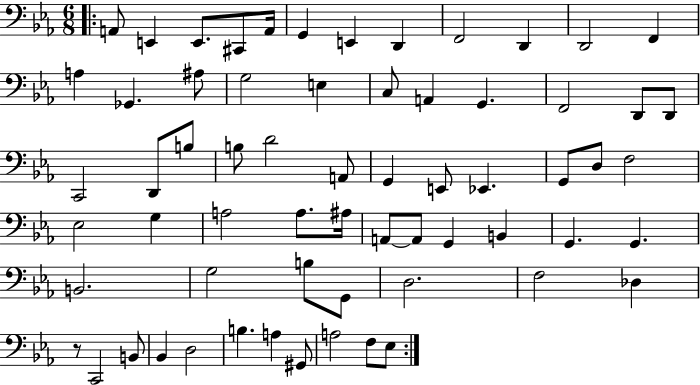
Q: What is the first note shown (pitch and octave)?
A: A2